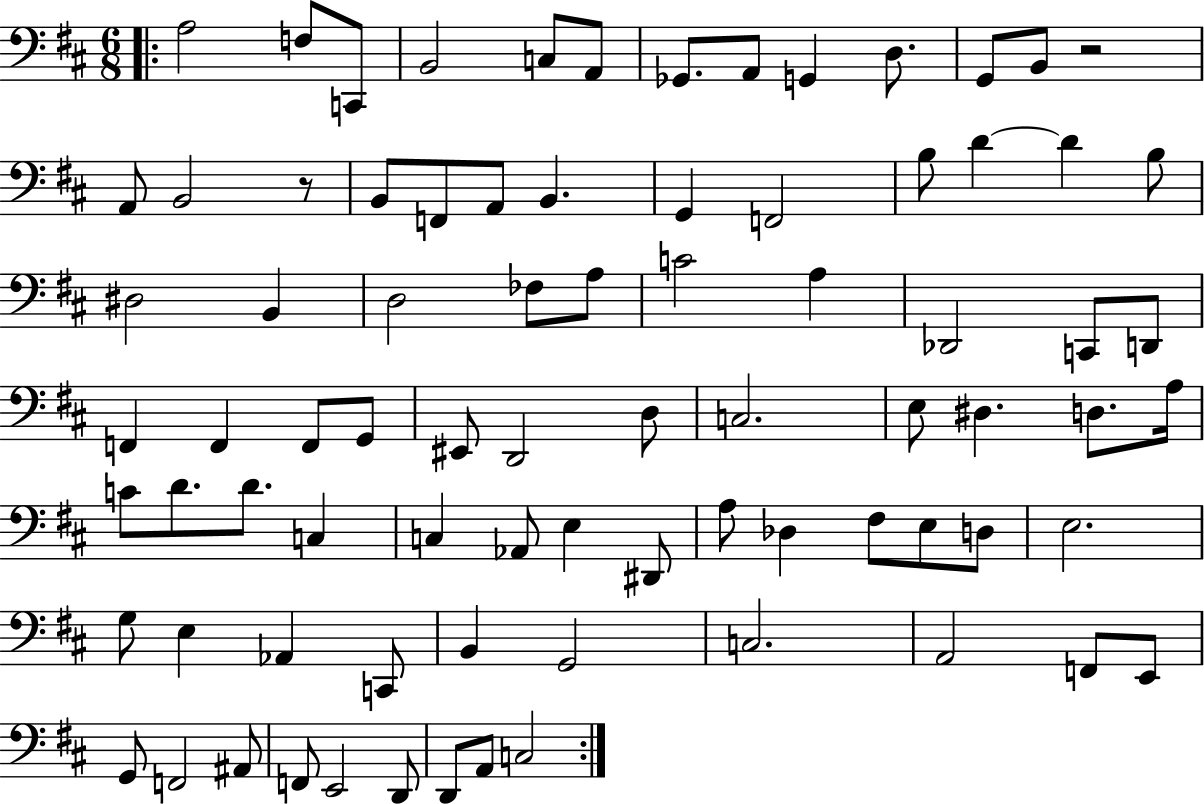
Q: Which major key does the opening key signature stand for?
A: D major